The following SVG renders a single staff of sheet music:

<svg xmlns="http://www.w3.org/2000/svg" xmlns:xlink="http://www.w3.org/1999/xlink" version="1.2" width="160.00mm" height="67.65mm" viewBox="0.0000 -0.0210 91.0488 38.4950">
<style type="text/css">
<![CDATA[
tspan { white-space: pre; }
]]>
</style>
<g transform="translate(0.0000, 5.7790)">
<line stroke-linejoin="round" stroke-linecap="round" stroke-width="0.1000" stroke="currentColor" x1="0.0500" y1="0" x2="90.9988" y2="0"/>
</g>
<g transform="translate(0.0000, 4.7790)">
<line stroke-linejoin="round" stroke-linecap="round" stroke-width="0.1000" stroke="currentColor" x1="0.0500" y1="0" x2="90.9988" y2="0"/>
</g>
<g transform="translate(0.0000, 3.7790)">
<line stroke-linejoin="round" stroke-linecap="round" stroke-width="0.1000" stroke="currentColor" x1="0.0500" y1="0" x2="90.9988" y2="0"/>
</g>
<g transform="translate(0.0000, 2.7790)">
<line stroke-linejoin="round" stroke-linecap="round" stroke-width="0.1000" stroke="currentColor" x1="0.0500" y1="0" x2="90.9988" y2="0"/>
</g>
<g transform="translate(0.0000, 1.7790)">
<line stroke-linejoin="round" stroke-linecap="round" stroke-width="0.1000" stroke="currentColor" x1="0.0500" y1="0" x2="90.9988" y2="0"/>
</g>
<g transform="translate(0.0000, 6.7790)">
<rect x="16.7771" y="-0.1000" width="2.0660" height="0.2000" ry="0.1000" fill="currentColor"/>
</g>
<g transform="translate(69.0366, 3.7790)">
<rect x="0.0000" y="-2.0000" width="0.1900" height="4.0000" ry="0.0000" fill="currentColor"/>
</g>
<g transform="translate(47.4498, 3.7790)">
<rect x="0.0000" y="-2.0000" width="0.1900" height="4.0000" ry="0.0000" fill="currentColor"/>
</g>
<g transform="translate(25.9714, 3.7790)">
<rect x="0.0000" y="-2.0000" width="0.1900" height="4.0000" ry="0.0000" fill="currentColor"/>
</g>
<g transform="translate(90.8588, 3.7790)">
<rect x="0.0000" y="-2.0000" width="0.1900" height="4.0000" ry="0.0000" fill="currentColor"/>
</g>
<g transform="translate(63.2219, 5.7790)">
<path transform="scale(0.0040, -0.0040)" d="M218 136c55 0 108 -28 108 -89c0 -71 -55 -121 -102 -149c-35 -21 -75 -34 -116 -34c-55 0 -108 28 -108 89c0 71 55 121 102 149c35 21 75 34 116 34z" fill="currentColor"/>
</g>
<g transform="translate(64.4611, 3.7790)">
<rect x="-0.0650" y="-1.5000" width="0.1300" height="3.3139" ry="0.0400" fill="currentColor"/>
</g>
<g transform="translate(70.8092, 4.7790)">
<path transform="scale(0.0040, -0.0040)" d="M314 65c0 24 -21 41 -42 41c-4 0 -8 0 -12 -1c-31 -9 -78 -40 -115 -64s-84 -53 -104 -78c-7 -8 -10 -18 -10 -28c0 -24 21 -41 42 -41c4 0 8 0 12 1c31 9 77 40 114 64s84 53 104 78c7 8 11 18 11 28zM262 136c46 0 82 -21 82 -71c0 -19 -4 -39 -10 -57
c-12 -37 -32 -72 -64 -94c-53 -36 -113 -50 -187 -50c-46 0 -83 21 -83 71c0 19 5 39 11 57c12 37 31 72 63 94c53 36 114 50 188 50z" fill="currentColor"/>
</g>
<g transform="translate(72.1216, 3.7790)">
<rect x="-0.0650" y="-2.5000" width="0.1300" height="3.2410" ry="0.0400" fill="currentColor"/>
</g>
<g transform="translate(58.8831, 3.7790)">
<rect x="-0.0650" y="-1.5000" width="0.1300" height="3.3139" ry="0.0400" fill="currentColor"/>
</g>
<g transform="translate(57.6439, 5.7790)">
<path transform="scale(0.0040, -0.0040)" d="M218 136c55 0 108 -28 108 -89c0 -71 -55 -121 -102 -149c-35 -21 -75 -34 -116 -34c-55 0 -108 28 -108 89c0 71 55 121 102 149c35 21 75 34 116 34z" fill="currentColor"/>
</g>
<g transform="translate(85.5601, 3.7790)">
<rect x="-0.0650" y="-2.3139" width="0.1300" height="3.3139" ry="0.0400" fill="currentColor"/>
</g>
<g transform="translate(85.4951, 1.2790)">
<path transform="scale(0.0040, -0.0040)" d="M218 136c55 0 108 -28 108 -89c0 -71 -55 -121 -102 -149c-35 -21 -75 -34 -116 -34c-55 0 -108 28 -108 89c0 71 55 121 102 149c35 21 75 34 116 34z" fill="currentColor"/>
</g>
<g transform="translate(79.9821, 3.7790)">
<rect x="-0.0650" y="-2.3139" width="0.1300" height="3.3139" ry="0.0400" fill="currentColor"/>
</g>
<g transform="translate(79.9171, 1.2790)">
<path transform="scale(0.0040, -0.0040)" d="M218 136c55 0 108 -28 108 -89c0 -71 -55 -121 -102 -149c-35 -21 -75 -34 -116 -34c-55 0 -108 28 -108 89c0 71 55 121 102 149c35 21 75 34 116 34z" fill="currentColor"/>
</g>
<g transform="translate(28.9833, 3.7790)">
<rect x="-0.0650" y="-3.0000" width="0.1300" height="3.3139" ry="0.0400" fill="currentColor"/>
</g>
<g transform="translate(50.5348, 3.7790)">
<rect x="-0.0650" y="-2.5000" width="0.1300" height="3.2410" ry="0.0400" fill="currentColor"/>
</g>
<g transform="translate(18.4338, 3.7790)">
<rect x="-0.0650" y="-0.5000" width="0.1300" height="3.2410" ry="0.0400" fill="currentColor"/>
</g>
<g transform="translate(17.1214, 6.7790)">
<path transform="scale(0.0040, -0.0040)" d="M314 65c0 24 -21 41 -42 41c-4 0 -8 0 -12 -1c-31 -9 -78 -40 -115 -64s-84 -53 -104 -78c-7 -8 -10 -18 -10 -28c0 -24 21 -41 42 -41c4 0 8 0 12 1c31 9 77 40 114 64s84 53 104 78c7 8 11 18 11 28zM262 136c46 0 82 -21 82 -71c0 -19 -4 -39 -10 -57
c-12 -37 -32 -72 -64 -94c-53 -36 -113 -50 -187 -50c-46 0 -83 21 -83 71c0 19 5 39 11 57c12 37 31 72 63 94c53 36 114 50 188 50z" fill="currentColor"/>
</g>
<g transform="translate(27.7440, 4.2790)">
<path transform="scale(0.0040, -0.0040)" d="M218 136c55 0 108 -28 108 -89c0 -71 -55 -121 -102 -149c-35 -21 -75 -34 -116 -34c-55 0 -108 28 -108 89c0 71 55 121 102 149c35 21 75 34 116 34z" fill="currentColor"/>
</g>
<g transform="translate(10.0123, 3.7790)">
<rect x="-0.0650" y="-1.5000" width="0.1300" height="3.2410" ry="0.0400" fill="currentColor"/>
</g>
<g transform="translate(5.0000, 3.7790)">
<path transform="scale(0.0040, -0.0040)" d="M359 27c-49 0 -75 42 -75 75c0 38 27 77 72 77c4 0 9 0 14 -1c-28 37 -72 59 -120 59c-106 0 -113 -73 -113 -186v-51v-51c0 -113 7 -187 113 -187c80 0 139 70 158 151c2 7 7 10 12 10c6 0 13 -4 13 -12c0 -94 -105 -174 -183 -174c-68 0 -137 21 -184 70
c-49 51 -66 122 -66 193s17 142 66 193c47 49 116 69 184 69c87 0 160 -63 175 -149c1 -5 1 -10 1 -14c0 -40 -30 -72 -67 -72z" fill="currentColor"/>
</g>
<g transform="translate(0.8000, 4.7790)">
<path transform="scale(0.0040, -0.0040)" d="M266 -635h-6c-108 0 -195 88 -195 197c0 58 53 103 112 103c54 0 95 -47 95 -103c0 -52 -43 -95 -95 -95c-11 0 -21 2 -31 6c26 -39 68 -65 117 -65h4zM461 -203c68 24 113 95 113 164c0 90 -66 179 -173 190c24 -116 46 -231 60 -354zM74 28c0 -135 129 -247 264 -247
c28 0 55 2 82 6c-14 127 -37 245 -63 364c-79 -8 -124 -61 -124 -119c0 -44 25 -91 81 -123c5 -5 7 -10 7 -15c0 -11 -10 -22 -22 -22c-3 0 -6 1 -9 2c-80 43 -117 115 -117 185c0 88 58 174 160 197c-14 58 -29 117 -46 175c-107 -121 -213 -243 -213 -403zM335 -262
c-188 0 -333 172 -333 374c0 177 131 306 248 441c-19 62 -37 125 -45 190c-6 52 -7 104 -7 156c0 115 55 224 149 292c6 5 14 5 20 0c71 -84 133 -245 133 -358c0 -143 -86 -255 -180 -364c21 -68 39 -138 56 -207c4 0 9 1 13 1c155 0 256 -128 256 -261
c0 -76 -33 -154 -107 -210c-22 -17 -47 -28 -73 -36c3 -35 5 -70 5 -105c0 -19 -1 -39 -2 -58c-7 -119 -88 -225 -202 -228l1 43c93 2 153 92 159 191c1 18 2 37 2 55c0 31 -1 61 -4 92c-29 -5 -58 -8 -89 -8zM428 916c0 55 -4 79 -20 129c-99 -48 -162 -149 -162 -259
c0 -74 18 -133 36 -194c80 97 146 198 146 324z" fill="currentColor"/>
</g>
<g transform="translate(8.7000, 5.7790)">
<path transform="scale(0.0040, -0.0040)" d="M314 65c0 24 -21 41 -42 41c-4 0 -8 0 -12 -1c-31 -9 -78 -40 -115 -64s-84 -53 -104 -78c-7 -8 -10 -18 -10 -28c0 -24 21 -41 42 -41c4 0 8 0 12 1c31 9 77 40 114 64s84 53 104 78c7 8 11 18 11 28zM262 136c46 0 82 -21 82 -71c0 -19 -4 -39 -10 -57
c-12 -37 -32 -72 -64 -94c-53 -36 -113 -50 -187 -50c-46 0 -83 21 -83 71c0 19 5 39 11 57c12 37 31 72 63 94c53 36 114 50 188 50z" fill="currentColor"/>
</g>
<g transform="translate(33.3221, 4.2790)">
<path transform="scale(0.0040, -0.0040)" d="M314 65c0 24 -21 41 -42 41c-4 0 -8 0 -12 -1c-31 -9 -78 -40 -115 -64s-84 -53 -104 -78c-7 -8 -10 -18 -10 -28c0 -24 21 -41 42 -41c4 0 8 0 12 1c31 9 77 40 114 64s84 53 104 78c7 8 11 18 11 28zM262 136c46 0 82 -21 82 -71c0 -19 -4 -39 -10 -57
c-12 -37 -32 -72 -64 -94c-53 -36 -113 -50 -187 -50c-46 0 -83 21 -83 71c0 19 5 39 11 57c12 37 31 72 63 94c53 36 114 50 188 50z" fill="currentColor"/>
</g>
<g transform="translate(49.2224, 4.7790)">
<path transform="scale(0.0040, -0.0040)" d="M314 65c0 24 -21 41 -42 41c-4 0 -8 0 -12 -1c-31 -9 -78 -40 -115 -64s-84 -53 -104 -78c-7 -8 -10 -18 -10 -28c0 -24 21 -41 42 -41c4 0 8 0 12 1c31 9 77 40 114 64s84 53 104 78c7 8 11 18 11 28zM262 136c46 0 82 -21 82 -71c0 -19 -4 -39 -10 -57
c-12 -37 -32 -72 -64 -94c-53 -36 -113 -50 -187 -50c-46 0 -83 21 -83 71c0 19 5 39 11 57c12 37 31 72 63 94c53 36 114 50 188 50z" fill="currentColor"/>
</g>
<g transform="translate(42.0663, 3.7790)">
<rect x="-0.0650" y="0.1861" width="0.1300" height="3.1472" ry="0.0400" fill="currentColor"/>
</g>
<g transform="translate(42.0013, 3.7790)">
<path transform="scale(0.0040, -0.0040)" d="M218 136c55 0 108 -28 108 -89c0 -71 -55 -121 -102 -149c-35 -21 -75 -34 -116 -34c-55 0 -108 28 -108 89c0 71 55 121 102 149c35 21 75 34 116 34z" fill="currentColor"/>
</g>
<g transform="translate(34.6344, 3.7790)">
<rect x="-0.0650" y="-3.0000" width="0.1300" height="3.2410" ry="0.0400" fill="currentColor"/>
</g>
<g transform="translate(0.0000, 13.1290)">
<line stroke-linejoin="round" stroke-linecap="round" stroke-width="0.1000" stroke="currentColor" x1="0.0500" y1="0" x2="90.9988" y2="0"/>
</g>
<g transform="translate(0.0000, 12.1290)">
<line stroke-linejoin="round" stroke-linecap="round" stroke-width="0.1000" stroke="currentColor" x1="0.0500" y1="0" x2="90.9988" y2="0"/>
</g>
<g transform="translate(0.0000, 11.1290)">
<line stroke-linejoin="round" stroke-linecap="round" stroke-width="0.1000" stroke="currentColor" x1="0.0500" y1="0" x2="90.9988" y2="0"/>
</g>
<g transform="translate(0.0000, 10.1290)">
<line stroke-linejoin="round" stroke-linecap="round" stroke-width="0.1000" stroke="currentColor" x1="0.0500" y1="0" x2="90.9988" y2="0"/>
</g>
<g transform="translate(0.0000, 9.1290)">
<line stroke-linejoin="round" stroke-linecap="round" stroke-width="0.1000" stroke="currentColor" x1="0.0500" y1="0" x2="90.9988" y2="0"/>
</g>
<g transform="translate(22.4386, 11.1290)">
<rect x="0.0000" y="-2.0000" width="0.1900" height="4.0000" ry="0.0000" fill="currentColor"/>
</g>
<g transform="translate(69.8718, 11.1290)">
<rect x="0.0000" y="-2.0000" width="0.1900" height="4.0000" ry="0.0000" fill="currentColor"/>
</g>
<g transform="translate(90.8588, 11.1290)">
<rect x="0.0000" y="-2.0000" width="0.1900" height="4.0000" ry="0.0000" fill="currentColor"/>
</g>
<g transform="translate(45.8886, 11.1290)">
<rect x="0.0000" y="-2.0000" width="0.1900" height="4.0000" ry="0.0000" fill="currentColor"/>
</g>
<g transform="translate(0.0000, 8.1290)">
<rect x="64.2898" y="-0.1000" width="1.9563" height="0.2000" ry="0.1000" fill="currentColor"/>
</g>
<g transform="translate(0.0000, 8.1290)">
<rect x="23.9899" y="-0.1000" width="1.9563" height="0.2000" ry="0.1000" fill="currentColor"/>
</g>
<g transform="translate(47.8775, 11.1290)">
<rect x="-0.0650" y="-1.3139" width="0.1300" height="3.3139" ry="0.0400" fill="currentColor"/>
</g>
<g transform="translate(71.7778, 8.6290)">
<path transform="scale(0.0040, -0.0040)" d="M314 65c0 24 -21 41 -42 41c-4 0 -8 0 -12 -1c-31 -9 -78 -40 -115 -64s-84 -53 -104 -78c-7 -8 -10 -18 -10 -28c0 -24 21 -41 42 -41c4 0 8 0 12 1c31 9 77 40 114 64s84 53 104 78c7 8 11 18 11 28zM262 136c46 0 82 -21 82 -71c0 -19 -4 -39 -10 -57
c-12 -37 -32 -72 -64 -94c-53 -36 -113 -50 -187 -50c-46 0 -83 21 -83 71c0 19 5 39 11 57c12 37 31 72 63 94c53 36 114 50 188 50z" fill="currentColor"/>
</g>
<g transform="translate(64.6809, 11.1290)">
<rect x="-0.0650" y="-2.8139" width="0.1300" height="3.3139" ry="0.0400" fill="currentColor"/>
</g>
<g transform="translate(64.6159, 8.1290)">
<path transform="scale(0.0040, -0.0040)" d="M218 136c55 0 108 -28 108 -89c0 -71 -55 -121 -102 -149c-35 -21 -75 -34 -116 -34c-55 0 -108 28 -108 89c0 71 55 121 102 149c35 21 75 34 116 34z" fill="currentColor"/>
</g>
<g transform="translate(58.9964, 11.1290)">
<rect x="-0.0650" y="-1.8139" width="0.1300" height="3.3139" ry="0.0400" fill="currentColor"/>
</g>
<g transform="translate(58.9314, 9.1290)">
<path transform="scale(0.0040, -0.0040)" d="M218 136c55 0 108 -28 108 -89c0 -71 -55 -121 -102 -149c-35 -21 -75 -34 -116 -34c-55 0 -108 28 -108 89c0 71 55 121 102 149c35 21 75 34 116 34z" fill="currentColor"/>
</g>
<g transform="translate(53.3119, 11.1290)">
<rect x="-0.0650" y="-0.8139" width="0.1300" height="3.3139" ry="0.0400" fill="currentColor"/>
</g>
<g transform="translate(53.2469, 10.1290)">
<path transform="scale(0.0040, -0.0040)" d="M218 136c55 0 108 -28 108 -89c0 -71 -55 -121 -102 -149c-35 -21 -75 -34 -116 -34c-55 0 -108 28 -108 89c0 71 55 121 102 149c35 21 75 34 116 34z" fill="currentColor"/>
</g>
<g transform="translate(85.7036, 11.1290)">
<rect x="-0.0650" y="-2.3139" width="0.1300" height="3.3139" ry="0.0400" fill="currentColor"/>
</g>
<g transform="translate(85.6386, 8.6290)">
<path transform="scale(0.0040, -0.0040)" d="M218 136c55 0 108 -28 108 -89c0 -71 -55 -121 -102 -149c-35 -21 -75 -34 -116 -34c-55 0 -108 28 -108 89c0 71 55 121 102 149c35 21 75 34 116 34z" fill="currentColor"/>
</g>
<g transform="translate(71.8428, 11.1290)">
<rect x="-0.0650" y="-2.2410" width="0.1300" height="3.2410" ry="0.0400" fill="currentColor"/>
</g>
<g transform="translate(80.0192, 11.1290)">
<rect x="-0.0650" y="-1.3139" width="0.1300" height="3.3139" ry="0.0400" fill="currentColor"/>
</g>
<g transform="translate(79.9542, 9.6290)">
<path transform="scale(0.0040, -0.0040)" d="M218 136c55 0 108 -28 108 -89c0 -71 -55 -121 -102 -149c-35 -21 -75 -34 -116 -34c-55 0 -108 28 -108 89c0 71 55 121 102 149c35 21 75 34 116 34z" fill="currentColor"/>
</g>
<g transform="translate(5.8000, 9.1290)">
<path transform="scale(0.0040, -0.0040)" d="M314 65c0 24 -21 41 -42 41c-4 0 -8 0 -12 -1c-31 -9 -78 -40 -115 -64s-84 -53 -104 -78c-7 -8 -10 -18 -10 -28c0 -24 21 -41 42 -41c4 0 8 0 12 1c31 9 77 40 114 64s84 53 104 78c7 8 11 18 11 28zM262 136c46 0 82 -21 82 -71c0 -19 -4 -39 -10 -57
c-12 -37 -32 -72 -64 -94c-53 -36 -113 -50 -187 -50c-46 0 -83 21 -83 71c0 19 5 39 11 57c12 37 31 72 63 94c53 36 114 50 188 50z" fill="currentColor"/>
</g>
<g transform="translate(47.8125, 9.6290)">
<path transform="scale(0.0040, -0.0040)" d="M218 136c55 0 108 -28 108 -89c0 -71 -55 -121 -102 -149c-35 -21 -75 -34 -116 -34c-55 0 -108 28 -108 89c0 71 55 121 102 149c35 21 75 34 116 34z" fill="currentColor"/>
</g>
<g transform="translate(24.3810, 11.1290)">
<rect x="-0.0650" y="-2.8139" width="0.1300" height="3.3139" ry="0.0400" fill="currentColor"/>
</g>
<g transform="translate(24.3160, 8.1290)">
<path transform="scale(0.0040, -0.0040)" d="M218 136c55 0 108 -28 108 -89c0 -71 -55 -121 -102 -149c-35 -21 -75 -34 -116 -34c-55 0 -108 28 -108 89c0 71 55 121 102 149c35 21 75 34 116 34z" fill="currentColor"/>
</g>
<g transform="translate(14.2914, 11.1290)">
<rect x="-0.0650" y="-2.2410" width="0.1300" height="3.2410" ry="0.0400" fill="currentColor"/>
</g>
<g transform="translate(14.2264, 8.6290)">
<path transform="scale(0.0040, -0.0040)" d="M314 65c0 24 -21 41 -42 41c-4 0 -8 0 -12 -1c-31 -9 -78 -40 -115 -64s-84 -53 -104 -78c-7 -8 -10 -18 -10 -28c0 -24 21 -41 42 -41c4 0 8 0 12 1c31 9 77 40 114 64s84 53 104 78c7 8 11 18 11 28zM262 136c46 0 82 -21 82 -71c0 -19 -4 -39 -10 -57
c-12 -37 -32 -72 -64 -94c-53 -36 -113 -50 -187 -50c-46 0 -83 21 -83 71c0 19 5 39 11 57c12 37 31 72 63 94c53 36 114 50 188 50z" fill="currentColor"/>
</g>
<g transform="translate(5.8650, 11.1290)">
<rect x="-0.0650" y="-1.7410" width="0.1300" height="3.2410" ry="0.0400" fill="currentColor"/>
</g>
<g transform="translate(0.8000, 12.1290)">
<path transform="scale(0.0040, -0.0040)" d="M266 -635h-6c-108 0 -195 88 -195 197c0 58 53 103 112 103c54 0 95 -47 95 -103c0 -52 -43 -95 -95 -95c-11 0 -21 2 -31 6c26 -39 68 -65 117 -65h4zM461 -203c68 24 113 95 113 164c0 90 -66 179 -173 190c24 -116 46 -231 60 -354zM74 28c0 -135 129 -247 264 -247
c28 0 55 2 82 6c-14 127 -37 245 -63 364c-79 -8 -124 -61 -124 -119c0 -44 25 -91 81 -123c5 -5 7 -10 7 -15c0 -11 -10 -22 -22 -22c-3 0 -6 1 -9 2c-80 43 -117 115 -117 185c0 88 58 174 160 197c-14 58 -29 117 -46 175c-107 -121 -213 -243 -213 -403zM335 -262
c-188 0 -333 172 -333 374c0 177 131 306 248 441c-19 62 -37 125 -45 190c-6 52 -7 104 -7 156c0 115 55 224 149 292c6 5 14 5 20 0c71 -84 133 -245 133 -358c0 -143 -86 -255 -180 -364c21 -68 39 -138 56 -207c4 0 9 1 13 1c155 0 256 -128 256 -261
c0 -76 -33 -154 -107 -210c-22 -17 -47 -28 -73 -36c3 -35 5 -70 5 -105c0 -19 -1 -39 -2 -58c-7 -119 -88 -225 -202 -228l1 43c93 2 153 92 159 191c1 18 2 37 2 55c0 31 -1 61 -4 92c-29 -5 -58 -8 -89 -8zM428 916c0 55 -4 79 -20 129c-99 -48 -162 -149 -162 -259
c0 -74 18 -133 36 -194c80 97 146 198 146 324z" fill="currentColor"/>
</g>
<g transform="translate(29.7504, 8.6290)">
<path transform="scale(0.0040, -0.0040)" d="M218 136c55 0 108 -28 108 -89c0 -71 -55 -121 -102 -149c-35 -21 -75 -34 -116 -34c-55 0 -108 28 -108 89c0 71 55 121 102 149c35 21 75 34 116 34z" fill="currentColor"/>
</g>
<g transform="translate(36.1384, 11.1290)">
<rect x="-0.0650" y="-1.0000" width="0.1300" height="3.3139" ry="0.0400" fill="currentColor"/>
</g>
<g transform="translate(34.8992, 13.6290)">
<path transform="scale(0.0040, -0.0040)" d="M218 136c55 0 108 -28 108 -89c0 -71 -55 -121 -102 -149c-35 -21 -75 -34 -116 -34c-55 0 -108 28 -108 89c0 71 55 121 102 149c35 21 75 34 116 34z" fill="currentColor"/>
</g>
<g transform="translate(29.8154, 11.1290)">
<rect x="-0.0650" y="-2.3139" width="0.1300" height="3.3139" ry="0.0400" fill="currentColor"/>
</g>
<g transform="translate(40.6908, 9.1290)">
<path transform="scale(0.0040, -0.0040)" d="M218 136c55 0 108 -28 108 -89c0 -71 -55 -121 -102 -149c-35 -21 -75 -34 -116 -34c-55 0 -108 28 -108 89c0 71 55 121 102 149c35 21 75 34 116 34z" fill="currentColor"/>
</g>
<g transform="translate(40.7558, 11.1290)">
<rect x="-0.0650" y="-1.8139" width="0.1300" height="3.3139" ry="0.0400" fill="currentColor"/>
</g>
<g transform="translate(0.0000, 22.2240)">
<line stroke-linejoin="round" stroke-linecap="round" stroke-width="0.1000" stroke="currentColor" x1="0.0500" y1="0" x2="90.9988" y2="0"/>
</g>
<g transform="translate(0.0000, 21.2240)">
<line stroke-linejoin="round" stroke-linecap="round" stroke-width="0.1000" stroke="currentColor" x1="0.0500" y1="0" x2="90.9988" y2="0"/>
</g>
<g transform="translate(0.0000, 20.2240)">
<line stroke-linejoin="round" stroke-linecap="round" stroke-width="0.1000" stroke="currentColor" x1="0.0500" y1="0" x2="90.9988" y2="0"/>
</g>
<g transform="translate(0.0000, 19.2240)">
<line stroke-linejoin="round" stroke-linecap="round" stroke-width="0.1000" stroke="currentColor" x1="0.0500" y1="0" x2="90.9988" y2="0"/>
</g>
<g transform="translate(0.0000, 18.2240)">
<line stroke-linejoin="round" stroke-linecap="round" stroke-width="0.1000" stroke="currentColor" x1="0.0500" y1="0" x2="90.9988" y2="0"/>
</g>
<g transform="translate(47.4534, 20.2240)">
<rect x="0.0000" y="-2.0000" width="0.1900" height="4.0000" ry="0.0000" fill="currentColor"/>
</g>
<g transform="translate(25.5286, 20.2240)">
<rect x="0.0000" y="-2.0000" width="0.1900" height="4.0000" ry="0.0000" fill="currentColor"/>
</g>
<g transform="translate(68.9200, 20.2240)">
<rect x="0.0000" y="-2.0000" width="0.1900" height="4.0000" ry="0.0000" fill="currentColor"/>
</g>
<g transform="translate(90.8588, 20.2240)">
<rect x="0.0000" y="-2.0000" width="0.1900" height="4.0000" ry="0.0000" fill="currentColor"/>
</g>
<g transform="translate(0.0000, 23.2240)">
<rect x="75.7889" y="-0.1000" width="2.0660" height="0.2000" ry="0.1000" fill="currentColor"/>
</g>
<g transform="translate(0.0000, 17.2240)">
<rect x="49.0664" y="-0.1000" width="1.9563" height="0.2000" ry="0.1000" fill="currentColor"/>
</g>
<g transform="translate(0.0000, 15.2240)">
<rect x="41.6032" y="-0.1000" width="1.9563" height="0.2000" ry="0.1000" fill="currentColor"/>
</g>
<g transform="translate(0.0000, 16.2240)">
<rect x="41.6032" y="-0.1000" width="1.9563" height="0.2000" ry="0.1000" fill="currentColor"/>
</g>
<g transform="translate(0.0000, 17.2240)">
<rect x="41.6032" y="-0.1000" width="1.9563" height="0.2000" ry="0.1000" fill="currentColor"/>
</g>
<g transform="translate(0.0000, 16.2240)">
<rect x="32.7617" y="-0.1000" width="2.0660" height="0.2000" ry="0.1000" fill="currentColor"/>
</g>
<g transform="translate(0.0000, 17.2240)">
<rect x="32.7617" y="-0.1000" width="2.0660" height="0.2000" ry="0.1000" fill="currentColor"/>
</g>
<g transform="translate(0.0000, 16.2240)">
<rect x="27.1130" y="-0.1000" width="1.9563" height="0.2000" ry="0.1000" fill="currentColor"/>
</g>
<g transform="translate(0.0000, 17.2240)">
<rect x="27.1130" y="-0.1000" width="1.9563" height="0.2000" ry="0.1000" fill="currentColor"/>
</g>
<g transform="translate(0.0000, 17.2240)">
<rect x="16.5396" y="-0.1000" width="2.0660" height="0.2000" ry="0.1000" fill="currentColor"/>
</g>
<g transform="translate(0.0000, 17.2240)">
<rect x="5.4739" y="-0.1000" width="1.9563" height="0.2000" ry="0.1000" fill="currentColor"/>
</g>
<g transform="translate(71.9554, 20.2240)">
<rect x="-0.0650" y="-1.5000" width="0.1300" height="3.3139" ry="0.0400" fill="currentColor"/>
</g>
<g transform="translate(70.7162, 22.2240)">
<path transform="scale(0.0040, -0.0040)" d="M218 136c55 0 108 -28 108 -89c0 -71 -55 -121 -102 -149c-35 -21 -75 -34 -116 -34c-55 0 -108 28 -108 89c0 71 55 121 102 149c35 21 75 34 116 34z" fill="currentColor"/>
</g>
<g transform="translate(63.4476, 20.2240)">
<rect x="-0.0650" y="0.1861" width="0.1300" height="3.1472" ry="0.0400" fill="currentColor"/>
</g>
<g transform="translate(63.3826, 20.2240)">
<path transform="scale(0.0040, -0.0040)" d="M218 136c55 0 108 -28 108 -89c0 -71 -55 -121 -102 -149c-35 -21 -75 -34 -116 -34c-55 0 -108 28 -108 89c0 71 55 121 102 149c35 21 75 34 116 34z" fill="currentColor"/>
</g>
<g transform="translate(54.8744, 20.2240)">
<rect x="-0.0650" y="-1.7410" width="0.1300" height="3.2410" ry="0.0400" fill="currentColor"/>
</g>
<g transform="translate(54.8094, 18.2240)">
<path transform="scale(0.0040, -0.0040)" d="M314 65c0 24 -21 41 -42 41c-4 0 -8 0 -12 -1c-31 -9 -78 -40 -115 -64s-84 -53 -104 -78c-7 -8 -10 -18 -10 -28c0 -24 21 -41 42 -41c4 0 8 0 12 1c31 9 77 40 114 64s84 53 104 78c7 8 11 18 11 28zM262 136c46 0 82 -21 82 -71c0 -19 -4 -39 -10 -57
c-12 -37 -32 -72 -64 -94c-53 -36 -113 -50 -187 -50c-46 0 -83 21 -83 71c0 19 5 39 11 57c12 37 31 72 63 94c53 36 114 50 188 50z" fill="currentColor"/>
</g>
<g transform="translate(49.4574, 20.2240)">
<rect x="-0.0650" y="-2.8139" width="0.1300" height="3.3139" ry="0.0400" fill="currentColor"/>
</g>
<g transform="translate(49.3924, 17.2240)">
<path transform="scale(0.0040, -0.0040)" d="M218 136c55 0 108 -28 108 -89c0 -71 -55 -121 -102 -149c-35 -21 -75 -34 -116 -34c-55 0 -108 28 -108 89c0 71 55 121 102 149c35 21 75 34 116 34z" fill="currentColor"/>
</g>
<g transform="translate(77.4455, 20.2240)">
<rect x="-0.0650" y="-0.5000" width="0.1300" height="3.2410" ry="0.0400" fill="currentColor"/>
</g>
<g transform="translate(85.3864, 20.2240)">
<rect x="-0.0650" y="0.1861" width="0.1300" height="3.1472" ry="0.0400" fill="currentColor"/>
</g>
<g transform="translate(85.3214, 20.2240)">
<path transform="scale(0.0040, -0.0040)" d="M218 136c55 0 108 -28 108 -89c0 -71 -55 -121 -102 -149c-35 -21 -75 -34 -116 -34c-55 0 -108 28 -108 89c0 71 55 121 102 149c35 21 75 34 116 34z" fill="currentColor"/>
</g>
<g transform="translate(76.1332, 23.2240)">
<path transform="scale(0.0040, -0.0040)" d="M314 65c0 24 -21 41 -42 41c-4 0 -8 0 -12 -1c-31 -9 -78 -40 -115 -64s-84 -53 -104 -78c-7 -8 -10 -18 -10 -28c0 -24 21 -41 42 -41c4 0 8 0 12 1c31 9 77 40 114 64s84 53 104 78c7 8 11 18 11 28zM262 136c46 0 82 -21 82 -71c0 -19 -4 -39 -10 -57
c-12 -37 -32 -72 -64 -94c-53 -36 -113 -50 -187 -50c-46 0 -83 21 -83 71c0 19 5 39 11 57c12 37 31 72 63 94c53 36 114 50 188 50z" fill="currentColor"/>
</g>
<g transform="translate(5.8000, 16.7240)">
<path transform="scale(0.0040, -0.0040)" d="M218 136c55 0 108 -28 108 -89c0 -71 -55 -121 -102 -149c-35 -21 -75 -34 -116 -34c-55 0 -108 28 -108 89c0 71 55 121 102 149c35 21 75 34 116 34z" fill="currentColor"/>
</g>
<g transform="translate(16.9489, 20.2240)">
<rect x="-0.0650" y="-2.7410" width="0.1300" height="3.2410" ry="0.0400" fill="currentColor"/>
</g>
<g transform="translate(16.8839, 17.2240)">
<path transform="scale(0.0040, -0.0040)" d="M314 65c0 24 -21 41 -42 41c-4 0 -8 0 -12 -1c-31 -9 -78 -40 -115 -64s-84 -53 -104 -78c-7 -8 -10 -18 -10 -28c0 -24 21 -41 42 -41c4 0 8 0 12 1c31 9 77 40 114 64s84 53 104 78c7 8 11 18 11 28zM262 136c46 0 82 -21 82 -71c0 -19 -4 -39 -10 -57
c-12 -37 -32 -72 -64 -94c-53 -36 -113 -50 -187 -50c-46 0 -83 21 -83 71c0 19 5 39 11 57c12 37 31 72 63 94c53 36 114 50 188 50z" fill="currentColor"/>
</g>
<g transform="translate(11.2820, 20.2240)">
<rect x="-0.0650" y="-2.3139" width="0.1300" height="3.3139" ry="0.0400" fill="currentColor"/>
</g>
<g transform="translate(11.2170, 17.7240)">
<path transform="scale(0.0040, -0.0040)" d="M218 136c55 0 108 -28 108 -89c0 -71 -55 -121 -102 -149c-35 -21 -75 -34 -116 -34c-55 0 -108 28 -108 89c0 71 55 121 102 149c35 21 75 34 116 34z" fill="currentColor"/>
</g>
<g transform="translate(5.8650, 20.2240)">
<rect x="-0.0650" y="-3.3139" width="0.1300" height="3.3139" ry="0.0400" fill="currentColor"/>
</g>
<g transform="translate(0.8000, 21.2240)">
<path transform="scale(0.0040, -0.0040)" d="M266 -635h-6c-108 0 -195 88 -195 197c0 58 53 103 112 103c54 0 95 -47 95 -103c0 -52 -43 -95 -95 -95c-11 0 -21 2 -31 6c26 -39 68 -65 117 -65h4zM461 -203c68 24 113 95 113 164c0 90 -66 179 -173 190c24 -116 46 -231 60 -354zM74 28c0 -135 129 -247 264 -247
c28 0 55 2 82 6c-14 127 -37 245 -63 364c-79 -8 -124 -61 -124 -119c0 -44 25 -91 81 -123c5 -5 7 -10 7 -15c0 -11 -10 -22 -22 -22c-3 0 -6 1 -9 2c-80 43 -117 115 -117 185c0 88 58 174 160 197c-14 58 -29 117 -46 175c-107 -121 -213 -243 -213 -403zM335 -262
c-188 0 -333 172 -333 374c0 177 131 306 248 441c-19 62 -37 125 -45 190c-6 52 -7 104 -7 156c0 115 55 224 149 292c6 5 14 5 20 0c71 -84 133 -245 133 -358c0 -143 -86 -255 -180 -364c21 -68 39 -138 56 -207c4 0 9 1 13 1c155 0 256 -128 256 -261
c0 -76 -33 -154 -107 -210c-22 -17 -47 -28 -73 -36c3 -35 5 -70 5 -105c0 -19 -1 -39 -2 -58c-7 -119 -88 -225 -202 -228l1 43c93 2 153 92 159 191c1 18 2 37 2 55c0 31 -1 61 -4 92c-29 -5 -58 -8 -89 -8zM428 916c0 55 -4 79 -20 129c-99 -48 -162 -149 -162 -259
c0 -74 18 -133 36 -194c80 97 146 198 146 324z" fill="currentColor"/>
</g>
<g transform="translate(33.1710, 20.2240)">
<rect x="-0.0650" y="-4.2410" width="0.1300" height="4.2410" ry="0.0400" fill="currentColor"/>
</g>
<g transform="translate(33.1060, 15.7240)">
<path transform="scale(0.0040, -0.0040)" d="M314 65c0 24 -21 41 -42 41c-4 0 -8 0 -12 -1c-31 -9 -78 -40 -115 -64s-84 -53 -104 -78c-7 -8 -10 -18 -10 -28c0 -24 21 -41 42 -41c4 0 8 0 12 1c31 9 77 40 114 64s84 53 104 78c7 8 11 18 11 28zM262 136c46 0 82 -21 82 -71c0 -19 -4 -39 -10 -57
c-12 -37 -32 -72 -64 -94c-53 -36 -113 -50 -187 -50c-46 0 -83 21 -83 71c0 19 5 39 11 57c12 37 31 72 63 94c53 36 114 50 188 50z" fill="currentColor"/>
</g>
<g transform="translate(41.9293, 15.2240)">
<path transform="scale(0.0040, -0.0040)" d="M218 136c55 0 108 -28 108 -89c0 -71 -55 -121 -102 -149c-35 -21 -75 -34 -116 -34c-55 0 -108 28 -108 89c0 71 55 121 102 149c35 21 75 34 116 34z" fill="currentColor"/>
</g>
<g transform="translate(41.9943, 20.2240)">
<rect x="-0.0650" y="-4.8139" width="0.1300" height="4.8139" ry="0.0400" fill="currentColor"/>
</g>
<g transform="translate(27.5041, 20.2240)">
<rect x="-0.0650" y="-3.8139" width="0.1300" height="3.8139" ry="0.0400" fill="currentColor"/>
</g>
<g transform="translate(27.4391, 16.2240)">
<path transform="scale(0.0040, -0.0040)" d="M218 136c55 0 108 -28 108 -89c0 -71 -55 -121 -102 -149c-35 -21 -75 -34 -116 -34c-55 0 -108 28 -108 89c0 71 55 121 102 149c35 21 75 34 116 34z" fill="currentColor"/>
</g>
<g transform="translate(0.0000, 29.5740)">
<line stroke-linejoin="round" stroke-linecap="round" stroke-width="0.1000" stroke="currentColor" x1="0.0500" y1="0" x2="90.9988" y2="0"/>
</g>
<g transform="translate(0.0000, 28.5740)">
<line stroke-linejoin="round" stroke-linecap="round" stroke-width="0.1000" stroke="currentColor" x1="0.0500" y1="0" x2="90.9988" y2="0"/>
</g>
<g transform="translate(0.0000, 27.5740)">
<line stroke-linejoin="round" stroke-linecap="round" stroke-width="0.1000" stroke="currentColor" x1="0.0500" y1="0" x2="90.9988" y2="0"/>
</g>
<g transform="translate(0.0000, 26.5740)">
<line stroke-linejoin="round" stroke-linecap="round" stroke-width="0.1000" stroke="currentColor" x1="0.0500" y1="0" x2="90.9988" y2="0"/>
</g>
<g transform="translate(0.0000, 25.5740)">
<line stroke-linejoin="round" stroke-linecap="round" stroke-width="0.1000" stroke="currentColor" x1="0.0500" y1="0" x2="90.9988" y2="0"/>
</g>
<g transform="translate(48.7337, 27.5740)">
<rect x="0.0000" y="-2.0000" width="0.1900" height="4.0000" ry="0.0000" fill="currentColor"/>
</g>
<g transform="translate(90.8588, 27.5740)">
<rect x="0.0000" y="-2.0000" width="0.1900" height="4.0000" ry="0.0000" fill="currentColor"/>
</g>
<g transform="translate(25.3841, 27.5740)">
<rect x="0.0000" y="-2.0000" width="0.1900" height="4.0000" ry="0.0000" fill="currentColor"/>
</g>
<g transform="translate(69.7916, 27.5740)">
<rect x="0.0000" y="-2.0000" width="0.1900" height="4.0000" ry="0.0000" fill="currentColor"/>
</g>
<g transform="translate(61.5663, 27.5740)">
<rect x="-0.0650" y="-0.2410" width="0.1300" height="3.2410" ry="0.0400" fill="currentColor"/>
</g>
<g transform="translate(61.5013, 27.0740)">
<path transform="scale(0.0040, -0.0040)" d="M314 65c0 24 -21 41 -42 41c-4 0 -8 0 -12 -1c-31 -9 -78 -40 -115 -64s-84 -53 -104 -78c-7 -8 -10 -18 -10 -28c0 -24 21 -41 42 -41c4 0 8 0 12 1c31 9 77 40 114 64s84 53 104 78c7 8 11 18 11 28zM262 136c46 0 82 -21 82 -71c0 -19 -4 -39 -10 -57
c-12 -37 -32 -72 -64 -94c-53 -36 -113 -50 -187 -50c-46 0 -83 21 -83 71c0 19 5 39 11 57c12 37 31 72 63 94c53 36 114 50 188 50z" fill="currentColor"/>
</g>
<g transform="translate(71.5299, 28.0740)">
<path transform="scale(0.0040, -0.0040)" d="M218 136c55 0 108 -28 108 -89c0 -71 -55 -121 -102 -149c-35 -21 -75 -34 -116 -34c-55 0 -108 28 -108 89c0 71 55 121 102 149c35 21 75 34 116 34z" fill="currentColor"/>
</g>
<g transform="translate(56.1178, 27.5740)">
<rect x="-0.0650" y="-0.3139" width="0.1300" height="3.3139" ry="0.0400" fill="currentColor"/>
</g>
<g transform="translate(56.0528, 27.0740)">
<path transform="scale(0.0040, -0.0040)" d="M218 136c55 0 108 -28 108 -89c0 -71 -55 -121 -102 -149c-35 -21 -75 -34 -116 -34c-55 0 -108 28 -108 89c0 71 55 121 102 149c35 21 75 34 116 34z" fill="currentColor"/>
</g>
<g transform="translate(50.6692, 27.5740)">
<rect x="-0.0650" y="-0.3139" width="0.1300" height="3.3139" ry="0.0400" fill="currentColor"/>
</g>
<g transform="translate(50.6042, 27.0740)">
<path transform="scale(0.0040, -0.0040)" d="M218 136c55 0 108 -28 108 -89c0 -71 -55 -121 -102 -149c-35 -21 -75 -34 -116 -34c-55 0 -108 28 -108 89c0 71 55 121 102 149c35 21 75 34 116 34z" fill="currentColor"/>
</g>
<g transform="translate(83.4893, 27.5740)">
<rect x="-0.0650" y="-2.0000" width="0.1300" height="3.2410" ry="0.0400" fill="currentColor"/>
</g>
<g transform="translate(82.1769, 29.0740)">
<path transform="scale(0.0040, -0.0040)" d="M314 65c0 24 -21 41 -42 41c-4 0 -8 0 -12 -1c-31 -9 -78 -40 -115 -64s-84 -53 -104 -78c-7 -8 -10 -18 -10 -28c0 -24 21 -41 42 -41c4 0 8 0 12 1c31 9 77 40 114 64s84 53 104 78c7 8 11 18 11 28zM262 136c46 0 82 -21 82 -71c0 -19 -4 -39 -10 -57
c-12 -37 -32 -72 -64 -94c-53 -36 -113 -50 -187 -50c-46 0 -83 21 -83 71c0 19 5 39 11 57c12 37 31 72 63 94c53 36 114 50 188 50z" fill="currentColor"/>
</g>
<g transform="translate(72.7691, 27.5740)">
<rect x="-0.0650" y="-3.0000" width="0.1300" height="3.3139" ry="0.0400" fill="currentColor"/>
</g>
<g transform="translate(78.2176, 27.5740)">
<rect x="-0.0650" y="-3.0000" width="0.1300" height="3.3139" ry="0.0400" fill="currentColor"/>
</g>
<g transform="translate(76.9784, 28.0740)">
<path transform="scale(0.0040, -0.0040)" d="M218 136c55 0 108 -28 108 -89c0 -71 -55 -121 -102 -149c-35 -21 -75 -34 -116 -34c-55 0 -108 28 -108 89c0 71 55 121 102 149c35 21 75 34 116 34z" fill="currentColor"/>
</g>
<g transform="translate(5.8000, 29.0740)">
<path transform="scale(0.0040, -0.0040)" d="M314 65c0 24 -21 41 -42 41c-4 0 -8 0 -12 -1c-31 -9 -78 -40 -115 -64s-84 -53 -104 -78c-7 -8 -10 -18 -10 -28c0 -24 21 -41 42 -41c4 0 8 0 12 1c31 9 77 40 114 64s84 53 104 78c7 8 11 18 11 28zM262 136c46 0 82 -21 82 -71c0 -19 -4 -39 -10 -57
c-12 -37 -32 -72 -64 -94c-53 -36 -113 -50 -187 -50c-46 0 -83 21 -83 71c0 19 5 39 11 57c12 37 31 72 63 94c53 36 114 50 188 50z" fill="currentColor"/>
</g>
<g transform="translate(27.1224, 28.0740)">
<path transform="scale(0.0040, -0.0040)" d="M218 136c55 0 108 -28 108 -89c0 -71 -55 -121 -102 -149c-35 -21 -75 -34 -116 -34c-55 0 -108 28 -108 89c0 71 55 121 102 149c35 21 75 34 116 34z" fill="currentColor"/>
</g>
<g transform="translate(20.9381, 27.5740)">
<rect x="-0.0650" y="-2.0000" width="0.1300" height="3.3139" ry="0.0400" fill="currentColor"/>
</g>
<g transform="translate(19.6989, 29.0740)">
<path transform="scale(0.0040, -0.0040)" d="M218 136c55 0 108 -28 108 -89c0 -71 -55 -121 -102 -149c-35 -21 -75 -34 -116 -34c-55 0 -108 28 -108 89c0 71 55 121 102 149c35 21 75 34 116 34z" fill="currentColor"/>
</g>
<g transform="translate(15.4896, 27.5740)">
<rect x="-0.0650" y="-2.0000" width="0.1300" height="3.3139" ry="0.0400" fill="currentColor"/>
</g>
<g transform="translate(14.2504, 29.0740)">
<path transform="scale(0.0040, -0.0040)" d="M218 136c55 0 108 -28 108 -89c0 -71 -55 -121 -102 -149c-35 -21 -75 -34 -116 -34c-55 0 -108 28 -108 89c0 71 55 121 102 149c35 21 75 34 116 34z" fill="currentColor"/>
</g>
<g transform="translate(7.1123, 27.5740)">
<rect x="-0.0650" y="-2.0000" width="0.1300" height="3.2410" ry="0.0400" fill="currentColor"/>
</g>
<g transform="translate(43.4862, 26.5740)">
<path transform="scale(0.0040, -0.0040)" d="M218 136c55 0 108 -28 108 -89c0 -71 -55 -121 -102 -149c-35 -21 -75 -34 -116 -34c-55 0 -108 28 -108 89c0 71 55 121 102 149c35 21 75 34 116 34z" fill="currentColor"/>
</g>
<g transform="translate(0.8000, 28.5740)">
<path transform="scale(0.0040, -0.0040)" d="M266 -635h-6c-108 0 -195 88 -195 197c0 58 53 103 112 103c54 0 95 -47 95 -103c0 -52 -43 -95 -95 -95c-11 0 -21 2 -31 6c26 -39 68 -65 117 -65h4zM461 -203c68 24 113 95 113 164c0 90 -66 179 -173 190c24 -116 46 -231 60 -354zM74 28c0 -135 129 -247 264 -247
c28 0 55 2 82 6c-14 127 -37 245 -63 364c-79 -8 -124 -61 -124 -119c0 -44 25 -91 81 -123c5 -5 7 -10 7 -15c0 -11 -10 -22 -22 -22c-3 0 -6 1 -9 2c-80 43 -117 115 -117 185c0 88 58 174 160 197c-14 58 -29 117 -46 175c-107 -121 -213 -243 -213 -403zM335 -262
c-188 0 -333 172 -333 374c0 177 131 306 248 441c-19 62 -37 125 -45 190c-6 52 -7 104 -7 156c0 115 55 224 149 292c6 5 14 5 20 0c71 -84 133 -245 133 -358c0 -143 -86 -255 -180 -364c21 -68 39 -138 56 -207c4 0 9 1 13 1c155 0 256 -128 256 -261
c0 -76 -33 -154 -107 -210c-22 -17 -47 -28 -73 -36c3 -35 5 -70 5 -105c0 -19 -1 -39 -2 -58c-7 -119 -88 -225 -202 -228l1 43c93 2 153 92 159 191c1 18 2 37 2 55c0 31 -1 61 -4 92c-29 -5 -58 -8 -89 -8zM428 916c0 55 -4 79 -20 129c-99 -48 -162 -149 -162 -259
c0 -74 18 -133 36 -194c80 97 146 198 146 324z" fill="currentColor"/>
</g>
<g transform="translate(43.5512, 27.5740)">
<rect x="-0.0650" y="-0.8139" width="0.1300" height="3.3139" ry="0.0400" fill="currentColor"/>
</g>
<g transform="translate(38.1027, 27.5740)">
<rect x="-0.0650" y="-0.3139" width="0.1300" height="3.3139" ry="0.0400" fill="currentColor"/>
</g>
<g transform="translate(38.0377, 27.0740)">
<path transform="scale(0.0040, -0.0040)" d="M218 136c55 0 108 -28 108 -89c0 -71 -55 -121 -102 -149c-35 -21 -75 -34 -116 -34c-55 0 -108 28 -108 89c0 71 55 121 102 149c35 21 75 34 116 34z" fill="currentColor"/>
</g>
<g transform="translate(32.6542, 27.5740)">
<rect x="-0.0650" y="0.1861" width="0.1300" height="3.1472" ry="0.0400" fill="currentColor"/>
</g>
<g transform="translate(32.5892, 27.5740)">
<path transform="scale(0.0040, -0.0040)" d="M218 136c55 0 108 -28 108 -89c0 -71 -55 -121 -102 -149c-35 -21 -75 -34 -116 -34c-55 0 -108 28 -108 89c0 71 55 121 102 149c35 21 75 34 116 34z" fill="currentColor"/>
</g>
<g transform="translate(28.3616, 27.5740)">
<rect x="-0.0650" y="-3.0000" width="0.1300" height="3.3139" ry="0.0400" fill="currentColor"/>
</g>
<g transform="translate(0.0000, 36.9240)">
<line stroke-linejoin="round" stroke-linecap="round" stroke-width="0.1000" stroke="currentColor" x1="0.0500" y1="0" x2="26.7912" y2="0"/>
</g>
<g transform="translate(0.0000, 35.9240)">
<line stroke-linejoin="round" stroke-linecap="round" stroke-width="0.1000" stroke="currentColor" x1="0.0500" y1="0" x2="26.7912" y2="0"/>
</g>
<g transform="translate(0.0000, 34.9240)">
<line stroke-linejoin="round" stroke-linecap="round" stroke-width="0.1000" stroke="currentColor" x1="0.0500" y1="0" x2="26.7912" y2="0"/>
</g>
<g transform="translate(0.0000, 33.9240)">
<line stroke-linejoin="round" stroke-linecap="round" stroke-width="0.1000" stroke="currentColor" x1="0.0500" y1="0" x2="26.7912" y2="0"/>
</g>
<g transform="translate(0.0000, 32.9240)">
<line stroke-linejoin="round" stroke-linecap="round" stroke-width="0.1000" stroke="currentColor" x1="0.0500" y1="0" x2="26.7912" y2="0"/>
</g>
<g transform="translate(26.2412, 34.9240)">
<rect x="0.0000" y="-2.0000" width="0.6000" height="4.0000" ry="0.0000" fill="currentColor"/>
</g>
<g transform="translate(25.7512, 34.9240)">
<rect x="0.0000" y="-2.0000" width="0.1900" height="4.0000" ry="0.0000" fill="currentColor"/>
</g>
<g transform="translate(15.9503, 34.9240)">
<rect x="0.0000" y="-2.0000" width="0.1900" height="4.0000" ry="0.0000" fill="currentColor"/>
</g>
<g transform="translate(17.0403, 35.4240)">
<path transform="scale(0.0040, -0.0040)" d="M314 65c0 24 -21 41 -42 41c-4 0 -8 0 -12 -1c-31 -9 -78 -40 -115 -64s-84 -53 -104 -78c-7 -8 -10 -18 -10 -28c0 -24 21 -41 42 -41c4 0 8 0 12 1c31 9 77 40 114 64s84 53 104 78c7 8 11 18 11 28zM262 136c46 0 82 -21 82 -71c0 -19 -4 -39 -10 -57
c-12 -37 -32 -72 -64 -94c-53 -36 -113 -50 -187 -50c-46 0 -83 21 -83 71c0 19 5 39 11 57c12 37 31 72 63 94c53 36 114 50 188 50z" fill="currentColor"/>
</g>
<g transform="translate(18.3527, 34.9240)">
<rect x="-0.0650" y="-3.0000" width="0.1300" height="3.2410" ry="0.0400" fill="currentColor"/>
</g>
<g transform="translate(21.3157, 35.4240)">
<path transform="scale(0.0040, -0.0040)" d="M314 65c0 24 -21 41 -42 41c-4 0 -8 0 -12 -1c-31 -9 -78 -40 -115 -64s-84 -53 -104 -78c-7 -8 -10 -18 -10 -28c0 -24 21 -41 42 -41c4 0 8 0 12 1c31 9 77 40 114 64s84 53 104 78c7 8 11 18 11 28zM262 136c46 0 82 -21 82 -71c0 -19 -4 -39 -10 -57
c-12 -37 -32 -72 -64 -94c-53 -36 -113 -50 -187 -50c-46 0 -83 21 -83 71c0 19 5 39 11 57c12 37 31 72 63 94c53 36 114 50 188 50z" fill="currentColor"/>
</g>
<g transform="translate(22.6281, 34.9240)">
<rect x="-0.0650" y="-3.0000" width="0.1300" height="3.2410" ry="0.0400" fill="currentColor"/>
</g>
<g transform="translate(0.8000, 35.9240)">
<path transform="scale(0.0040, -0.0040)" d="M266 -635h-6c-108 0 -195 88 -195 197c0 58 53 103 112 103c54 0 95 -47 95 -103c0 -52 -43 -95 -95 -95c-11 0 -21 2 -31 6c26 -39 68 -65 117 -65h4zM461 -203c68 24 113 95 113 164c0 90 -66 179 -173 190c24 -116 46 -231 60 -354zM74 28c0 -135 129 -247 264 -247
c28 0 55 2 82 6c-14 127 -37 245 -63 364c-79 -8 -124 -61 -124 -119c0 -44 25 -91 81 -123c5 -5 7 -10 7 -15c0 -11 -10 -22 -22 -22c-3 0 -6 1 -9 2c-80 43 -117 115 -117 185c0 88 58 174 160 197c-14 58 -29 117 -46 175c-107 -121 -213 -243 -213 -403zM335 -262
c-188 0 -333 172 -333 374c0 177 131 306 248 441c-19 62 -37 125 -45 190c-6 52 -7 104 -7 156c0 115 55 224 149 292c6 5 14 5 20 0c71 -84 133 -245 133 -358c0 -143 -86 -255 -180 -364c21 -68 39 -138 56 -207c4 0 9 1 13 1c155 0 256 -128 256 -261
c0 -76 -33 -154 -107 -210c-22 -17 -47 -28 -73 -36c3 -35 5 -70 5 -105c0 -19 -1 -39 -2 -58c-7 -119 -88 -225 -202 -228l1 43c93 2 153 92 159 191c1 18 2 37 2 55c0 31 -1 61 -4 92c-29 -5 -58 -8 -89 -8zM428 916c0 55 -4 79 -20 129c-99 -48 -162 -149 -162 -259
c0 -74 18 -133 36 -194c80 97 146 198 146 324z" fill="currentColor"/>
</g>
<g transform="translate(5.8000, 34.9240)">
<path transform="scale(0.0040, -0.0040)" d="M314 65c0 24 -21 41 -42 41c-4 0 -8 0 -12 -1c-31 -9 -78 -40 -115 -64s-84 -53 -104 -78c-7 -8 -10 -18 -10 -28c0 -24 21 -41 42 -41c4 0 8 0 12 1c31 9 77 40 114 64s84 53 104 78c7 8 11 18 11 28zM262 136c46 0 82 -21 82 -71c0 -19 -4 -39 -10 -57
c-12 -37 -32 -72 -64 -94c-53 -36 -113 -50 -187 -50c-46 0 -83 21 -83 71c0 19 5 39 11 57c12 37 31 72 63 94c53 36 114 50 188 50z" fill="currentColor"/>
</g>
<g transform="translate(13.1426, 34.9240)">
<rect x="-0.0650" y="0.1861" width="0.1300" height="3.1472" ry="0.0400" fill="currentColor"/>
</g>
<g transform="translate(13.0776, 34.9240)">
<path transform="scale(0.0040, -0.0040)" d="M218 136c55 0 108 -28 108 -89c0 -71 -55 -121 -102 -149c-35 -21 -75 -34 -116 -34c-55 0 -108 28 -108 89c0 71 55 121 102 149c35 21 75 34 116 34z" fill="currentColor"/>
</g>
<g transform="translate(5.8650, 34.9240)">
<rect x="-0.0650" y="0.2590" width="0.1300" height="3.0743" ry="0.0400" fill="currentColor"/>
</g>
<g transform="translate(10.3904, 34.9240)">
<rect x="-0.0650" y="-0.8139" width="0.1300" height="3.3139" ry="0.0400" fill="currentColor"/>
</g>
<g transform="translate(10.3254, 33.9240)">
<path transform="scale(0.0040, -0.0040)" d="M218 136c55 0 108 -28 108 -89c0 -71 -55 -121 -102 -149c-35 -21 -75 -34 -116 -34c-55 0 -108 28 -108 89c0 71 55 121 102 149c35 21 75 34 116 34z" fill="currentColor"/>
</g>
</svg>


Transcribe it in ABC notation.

X:1
T:
M:C
L:1/8
K:C
E4 C4 | A2 A4 B2 | G4 E2 E2 | G4 g2 g2 |
f4 g4 | a2 g2 D2 f2 | e2 d2 f2 a2 | g4 e2 g2 |
b2 g2 a4 | c'2 d'4 e'2 | a2 f4 B2 | E2 C4 B2 |
F4 F2 F2 | A2 B2 c2 d2 | c2 c2 c4 | A2 A2 F4 |
B4 d2 B2 | A4 A4 |]